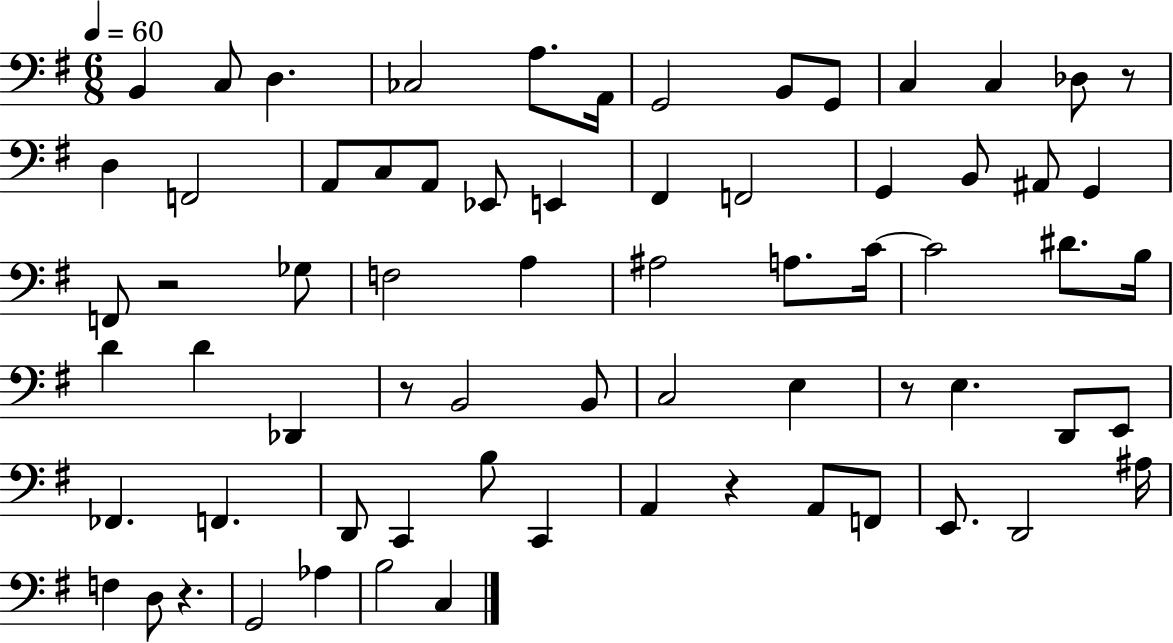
B2/q C3/e D3/q. Cb3/h A3/e. A2/s G2/h B2/e G2/e C3/q C3/q Db3/e R/e D3/q F2/h A2/e C3/e A2/e Eb2/e E2/q F#2/q F2/h G2/q B2/e A#2/e G2/q F2/e R/h Gb3/e F3/h A3/q A#3/h A3/e. C4/s C4/h D#4/e. B3/s D4/q D4/q Db2/q R/e B2/h B2/e C3/h E3/q R/e E3/q. D2/e E2/e Fb2/q. F2/q. D2/e C2/q B3/e C2/q A2/q R/q A2/e F2/e E2/e. D2/h A#3/s F3/q D3/e R/q. G2/h Ab3/q B3/h C3/q